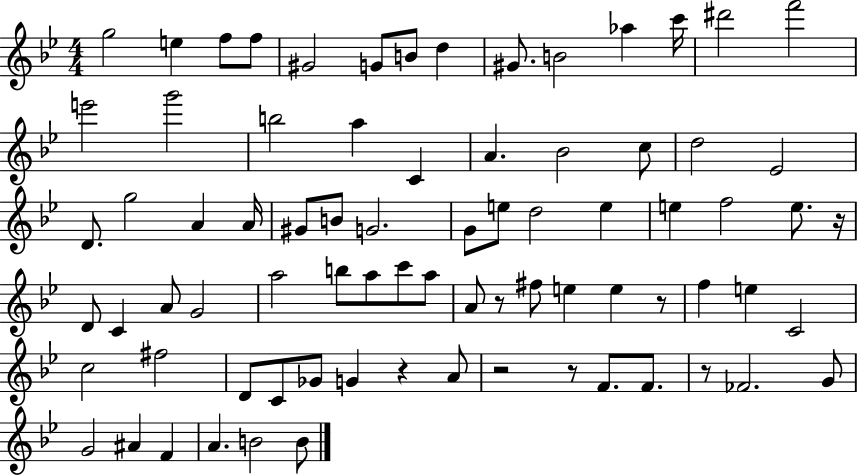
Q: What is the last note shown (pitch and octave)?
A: B4